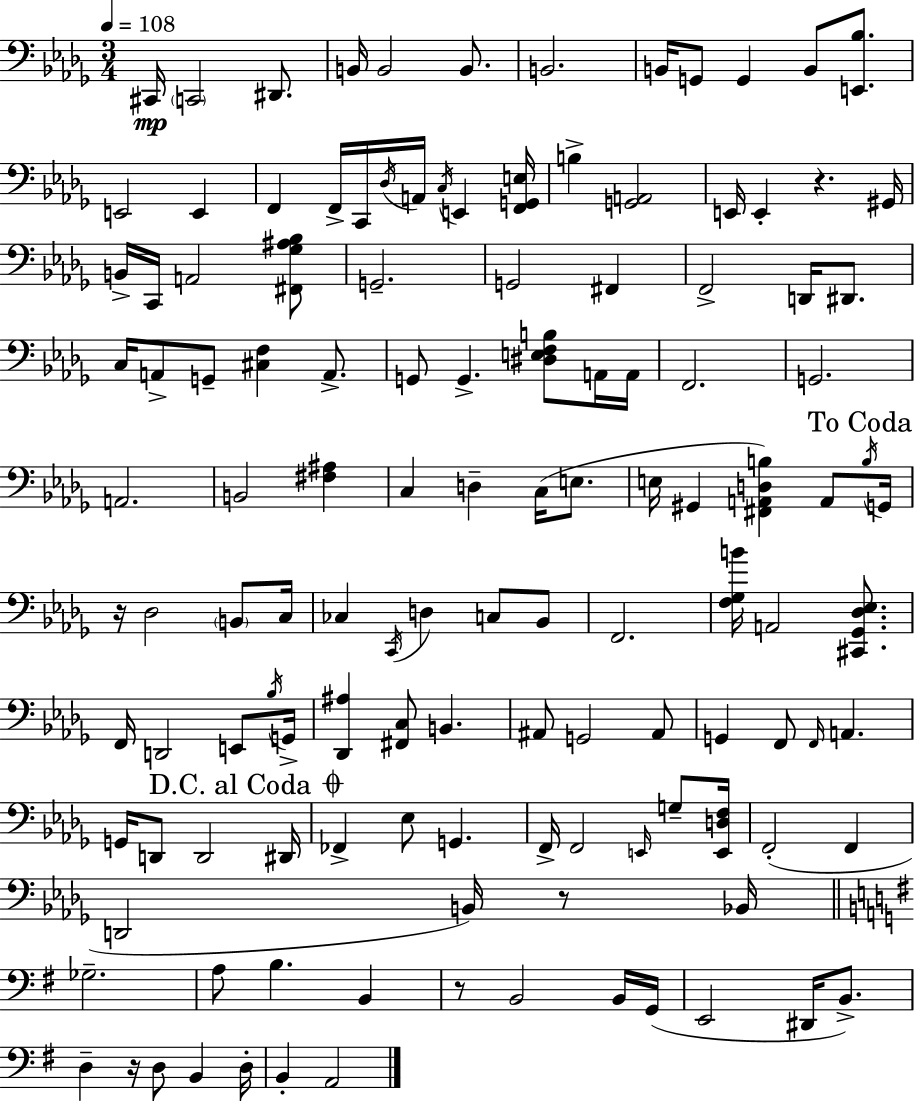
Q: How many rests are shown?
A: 5